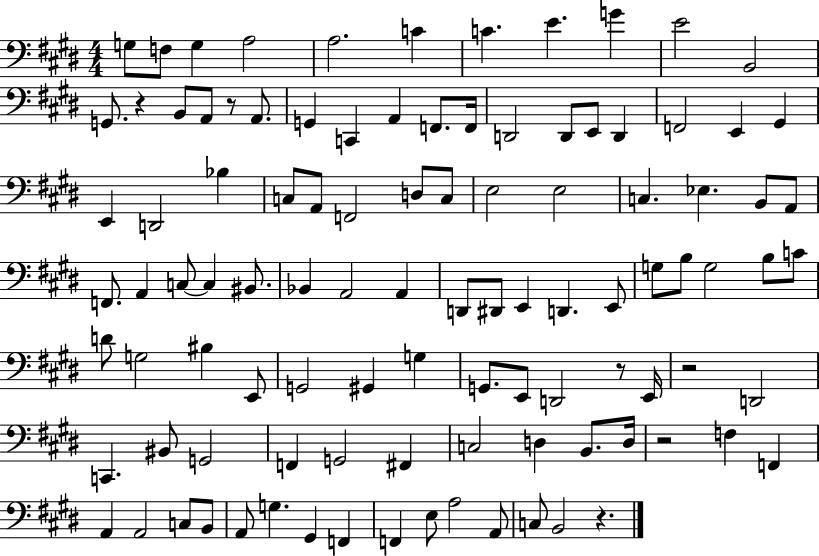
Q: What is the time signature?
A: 4/4